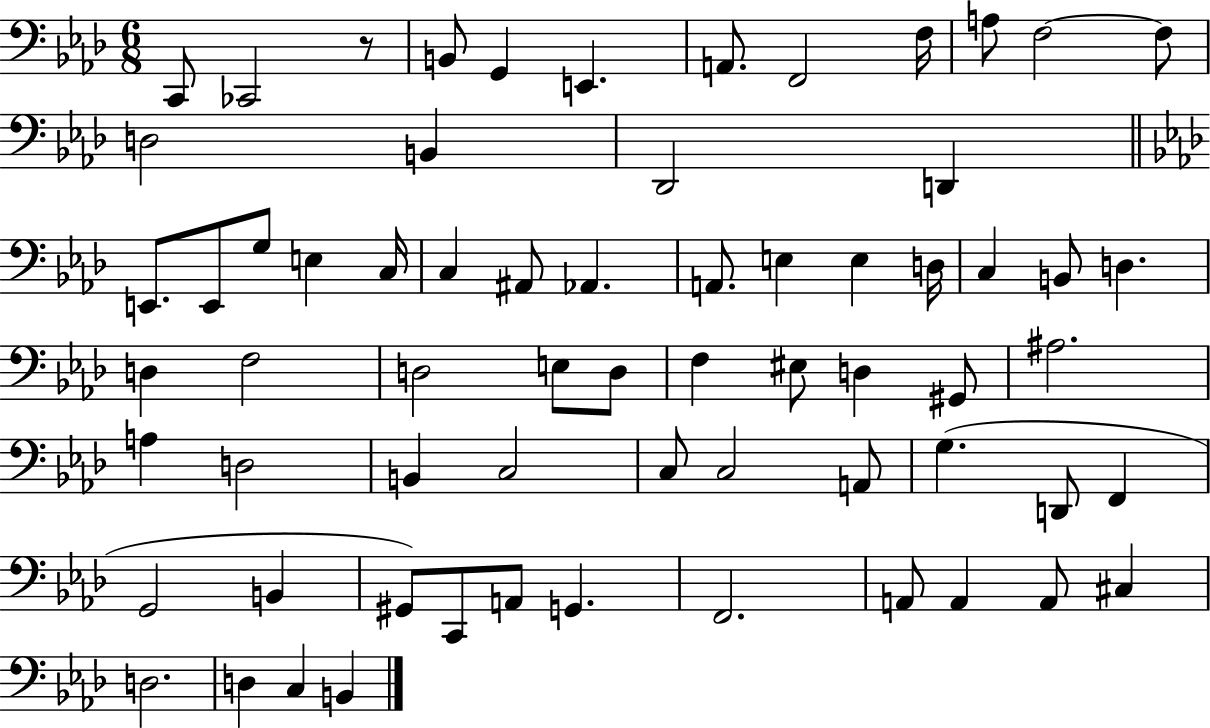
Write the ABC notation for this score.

X:1
T:
M:6/8
L:1/8
K:Ab clef=bass
C,, _C,,4 z | =B,, G,,2 =E,,3 | =A,,3/2 F,,4 F,/2 | =A, F,4- F, |
=D,4 =B,,2 | D,,4 =D,,2 ||
K:Ab clef=bass
=E,,3/2 =E,, G, =E,2 C,/2 | C,2 ^A,, _A,,3 | =A,,3/2 =E,2 =E,2 =D,/2 | C,2 =B,, =D,3 |
=D,2 F,4 | =D,4 =E, =D, | F,2 ^E, =D,2 ^G,, | ^A,6 |
=A,2 =D,4 | =B,,2 C,4 | C, C,4 =A,, | (G,3 =D,, F,,2 |
G,,4 =B,,2 | ^G,,) C,, =A,, =G,,3 | F,,6 | =A,, =A,,2 =A,, ^C,2 |
=D,6 | =D,2 C,2 =B,,2 |]